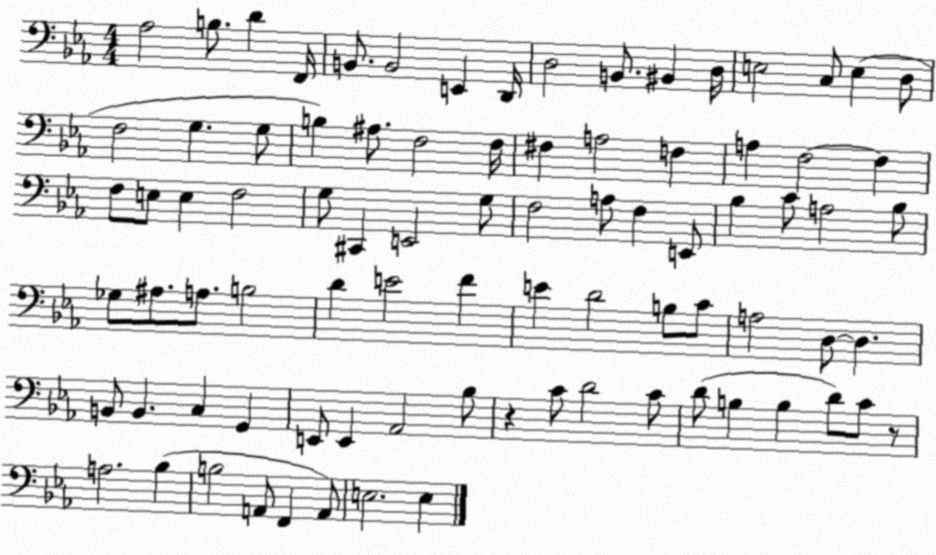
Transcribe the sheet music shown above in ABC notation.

X:1
T:
M:4/4
L:1/8
K:Eb clef=bass
A,4 =B,3/2 D2 F,,/2 | =B,,3/2 =B,,4 =E,,2 D,,/2 | D,4 =B,,3/2 ^B,,2 D,/2 | =E,4 C, (=E,2 D, |
F,4 G,3 G, | =B,2) ^A,3/2 F,4 F,/2 | ^F,2 =A,4 =F,2 | =A,2 F,4- F,2 |
F, =E, =E,2 F,4 | G, ^C,,2 =E,,4 G, | F,4 =A, F,2 =E,, | B,2 C =A,4 B, |
_G, ^A,3/2 =A,3/2 =B,4 | D2 =E4 F2 | =E2 D4 =B, C | =A,4 D,- D,3 |
=B,, =B,,3 C,2 G,,2 | =E,, =E,,2 A,,4 B, | z2 C D4 C | (D =B,2 =B,2 D) C z |
=A,6 (B,2 | =B,4 =A,, F,,2 =A,,) | =E,6 =E,2 |]